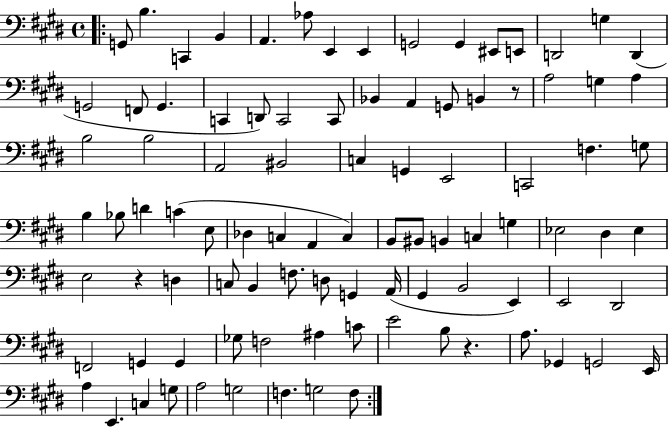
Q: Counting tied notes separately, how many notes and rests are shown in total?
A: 94